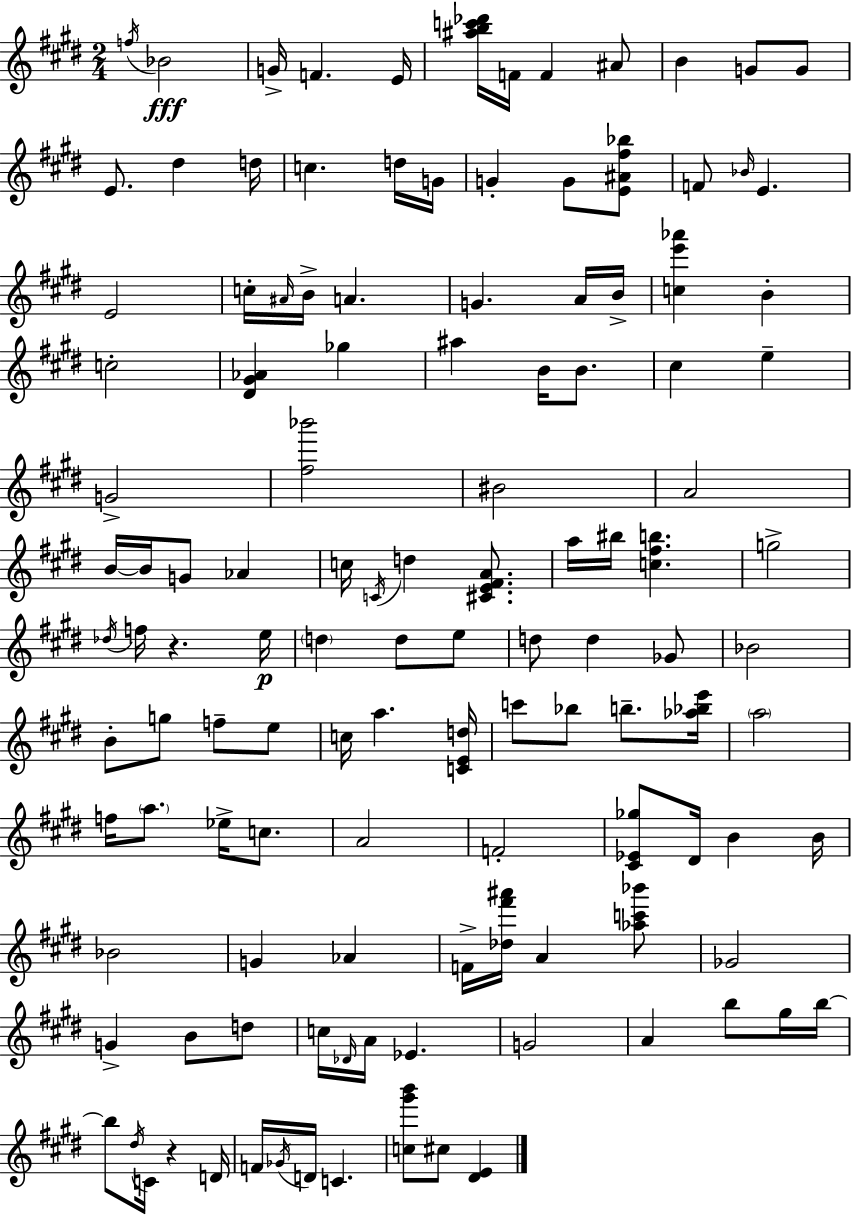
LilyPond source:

{
  \clef treble
  \numericTimeSignature
  \time 2/4
  \key e \major
  \acciaccatura { f''16 }\fff bes'2 | g'16-> f'4. e'16 | <ais'' b'' c''' des'''>16 f'16 f'4 ais'8 | b'4 g'8 g'8 | \break e'8. dis''4 d''16 | c''4. d''16 g'16 | g'4-. g'8 <e' ais' fis'' bes''>8 | f'8 \grace { bes'16 } e'4. | \break e'2 | c''16-. \grace { ais'16 } b'16-> a'4. | g'4. a'16 b'16-> | <c'' e''' aes'''>4 b'4-. | \break c''2-. | <dis' gis' aes'>4 ges''4 | ais''4 b'16 b'8. | cis''4 e''4-- | \break g'2-> | <fis'' bes'''>2 | bis'2 | a'2 | \break b'16~ b'16 g'8 aes'4 | c''16 \acciaccatura { c'16 } d''4 <cis' e' fis' a'>8. | a''16 bis''16 <c'' fis'' b''>4. | g''2-> | \break \acciaccatura { des''16 } f''16 r4. e''16\p | \parenthesize d''4 d''8 e''8 | d''8 d''4 ges'8 | bes'2 | \break b'8-. g''8 f''8-- e''8 | c''16 a''4. <c' e' d''>16 | c'''8 bes''8 b''8.-- <aes'' bes'' e'''>16 | \parenthesize a''2 | \break f''16 \parenthesize a''8. ees''16-> c''8. | a'2 | f'2-. | <cis' ees' ges''>8 dis'16 b'4 b'16 | \break bes'2 | g'4 aes'4 | f'16-> <des'' fis''' ais'''>16 a'4 <aes'' c''' bes'''>8 | ges'2 | \break g'4-> b'8 d''8 | c''16 \grace { des'16 } a'16 ees'4. | g'2 | a'4 b''8 gis''16 b''16~ | \break b''8 \acciaccatura { dis''16 } c'16 r4 d'16 | f'16 \acciaccatura { ges'16 } d'16 c'4. | <c'' gis''' b'''>8 cis''8 <dis' e'>4 | \bar "|."
}